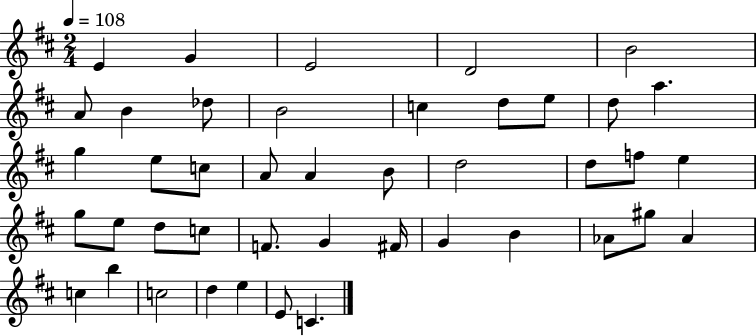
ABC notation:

X:1
T:
M:2/4
L:1/8
Q:1/4=108
K:D
E2 G2 | E4 | D4 | B4 |
A B2 _d | B4 | =c2 d e | d a3 |
g2 e =c | A A2 B | d4 | d =f e2 |
g e d =c | =F3/2 G2 ^F/2 | G2 B2 | _A ^g _A2 |
=c2 b2 | =c4 | d2 e2 | E =C3 |]